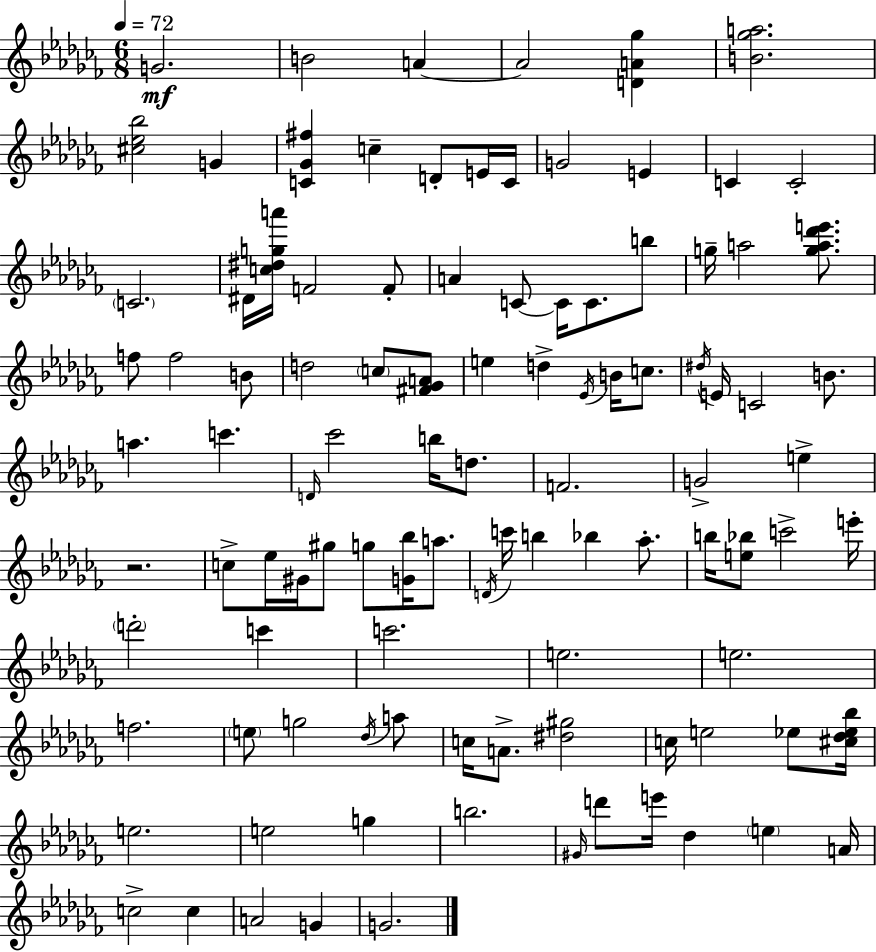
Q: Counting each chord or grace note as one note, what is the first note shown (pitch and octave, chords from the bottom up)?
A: G4